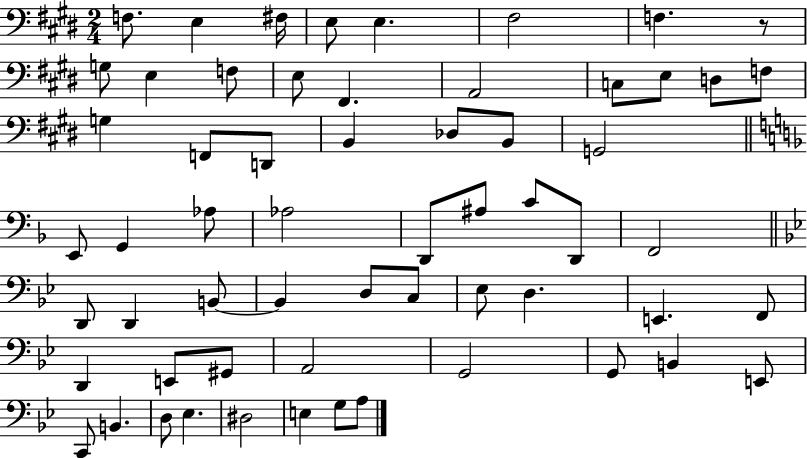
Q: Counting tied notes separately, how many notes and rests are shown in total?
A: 60